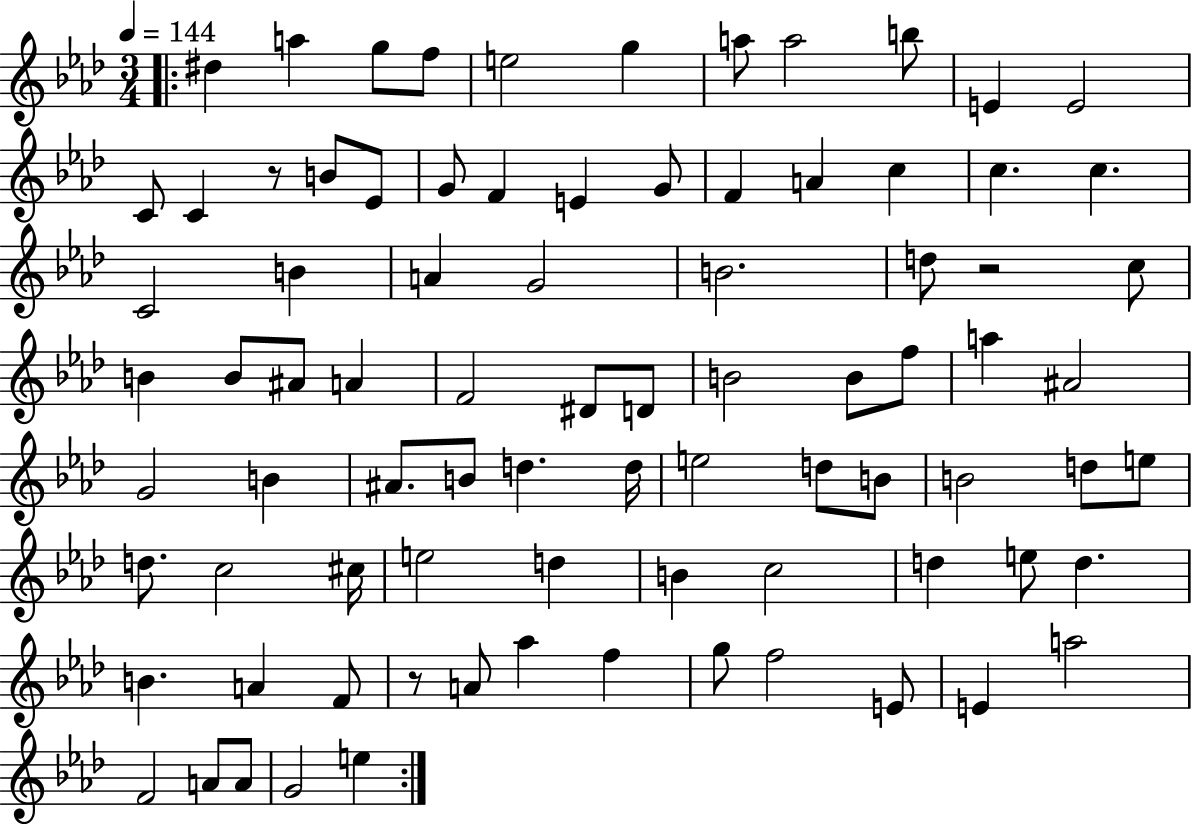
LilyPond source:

{
  \clef treble
  \numericTimeSignature
  \time 3/4
  \key aes \major
  \tempo 4 = 144
  \repeat volta 2 { \bar ".|:" dis''4 a''4 g''8 f''8 | e''2 g''4 | a''8 a''2 b''8 | e'4 e'2 | \break c'8 c'4 r8 b'8 ees'8 | g'8 f'4 e'4 g'8 | f'4 a'4 c''4 | c''4. c''4. | \break c'2 b'4 | a'4 g'2 | b'2. | d''8 r2 c''8 | \break b'4 b'8 ais'8 a'4 | f'2 dis'8 d'8 | b'2 b'8 f''8 | a''4 ais'2 | \break g'2 b'4 | ais'8. b'8 d''4. d''16 | e''2 d''8 b'8 | b'2 d''8 e''8 | \break d''8. c''2 cis''16 | e''2 d''4 | b'4 c''2 | d''4 e''8 d''4. | \break b'4. a'4 f'8 | r8 a'8 aes''4 f''4 | g''8 f''2 e'8 | e'4 a''2 | \break f'2 a'8 a'8 | g'2 e''4 | }
}